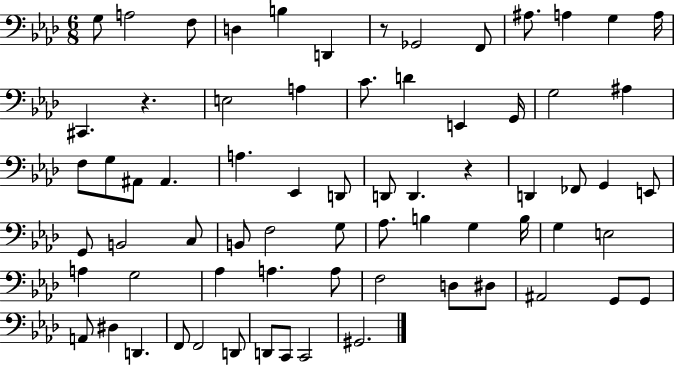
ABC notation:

X:1
T:
M:6/8
L:1/8
K:Ab clef=bass
G, =A,4 F, | =D,2 =B,2 =D,,2 | z _G,,4 F,, | ^A,3/2 =A,2 G,2 =A,/2 |
^C,,3 z3 | =E,4 =A,2 | C3/2 =D2 =E,,2 G,,/2 | G,4 ^A,2 |
F, G, ^A,, ^A,,3 | =A,3 E,,2 =D,, | =D,, =D,,3 z2 | =D,,2 _F,, G,,2 =E,, |
G,, =B,,4 C, | =B,, F,4 G, | A,3/2 =B,2 G,2 =B,/2 | G,2 =E,4 |
=A,2 G,4 | A,2 =A,3 =A, | F,4 =D, ^D, | ^A,,4 G,, G,, |
=A,, ^D,2 =D,,3 | F,, F,,4 =D,, | =D,, C,, C,,4 | ^G,,6 |]